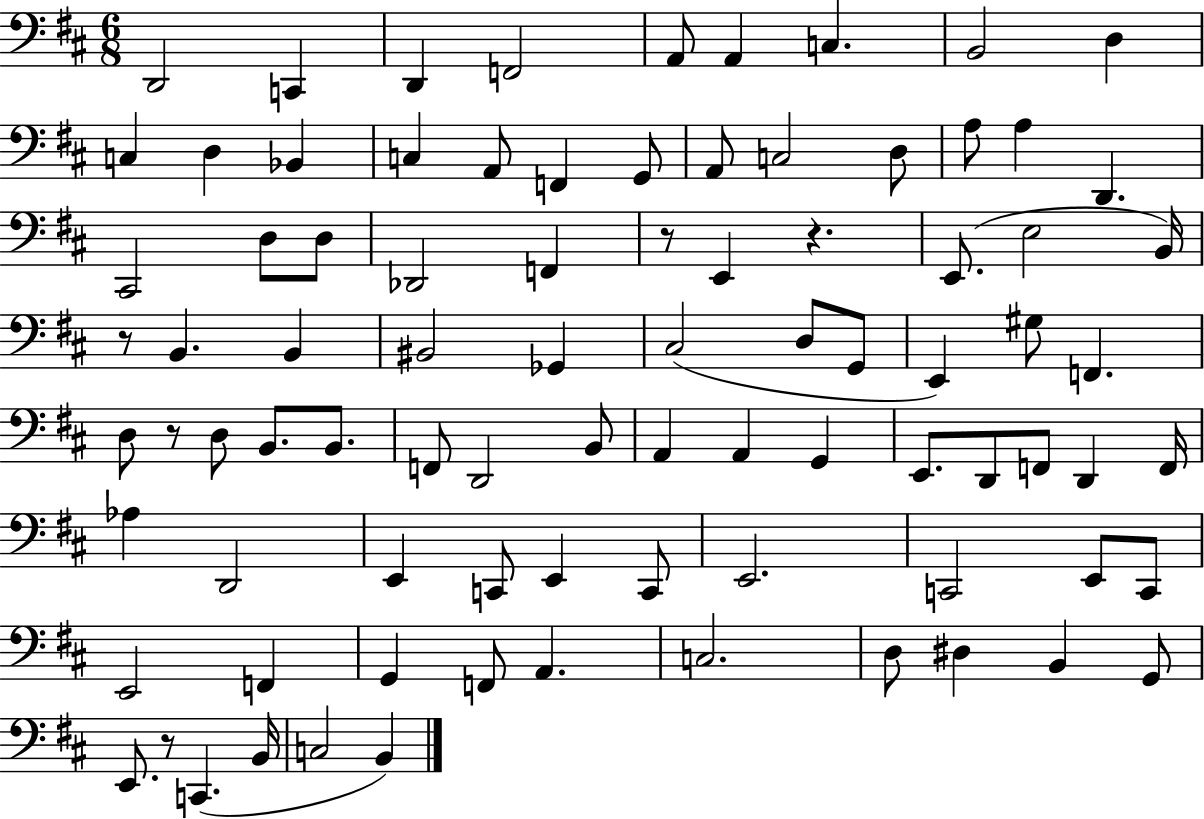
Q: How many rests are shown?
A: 5